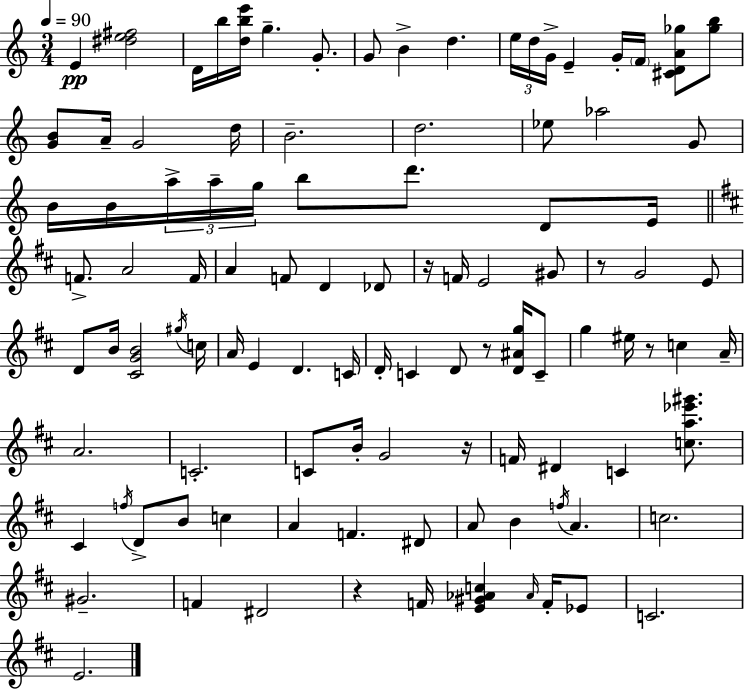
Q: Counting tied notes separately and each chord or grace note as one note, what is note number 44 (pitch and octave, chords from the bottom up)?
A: F4